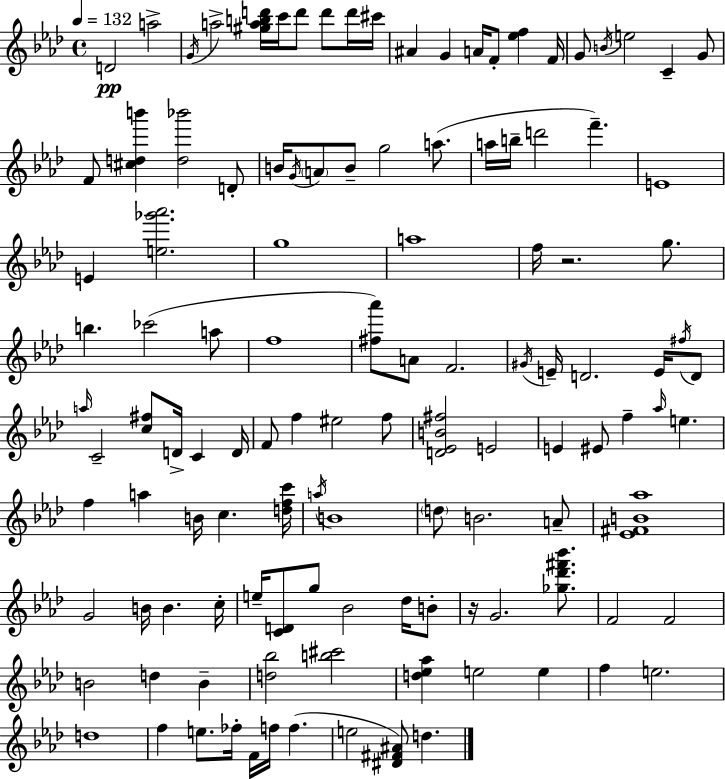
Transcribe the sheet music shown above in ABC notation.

X:1
T:
M:C
L:1/8
Q:1/4=132
K:Ab
!pp!=D4 !accent!=a4 | {/G/2} !accent!=a4 [^g=a=b=d']/2 c'/2 =d' =d' =d'/2 ^c'/2 | ^A2 G2 =A/2 .F [ef]2 F/2 | G {/=B/2} =e4 !tenuto!C2 G |
F [^c=d=b']2 [=d_b']4 .=D | =B/2 {/G/2} =A !tenuto!=B g4 (=a3/2 | =a/2 !tenuto!=b/2 =d'4 !tenuto!f'3) | =E8 |
=E2 [=e_g'a']6 | g8 | =a8 | f/2 z6 g3/2 |
=b3 (_c'4 =a | f8 | [^fa']) =A =F6 | {/^G/2} !tenuto!=E/2 =D6 =E/2 {/^f/2} =D |
{=a/2} !tenuto!C4 [c^f] !accent!=D/2 C2 =D/2 | F f2 ^e4 f | [=DE=B^f]4 =E4 | =E2 ^E !tenuto!f2 {a/2} =e3 |
f2 =a2 =B/2 c3 [=dfc']/2 | {/=a/2} =B8 | =d =B6 !tenuto!=A | [E^F=Ba]8 |
G4 =B/2 =B3 .c/2 | !tenuto!=e/2 [C=D] g B4 _d/2 .=B | z/2 G6 [_gd'^f'b']3/2 | F4 F4 |
=B4 =d2 !tenuto!=B2 | [=db]4 [=b^c']4 | [=dea]2 =e4 =e2 | f2 =e6 |
=d8 | f2 =e3/2 ._f/2 =F/2 =f/2 (=f3 | =e4 [^D^F^A]) =d3 |]